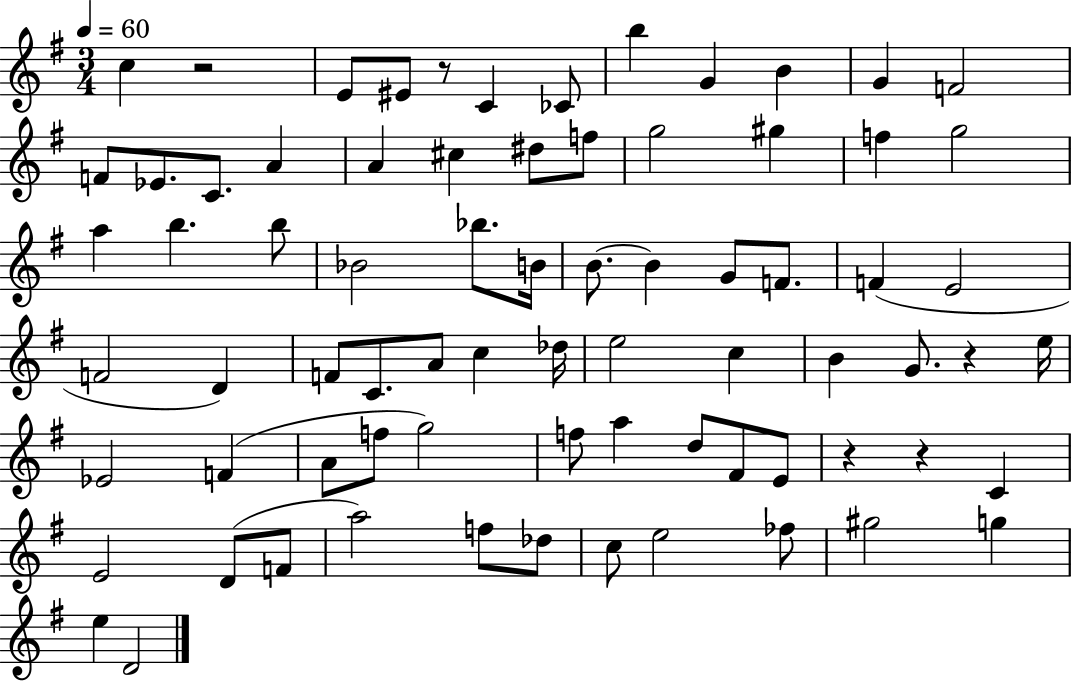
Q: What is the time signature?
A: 3/4